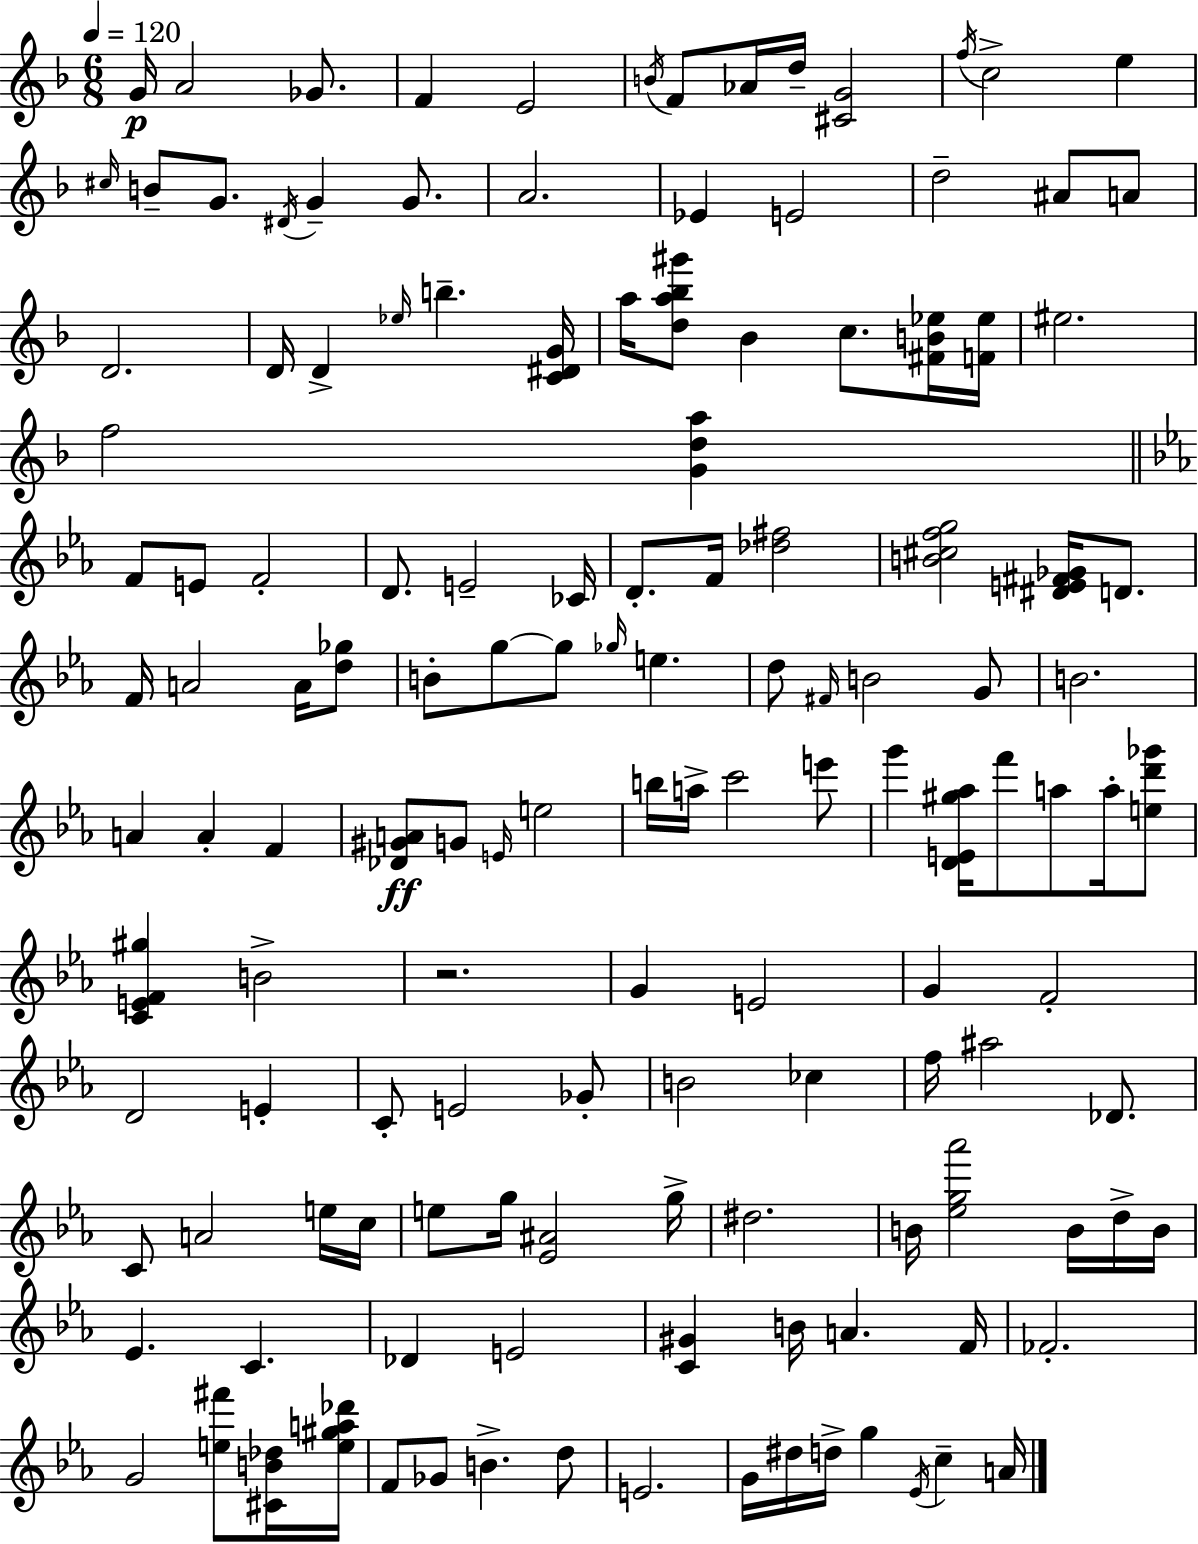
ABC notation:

X:1
T:
M:6/8
L:1/8
Q:1/4=120
K:Dm
!p!G/2 A4 _G3/2 | F2 E4 | {/=B/2} F _A/2 !tenuto!d/2 [^CG]4 | {/f/2} !accent!c4 e2 |
{^c/2} !tenuto!=B G3/2 {/^D/2} !tenuto!G2 G3/2 | A6 | _E2 =E4 | !tenuto!d4 ^A =A |
D6 | D/2 !accent!D2 {_e/2} !tenuto!=b3 [C^DG]/2 | a/2 [dab^g'] B2 c3/2 [^F=B_e]/2 [=F_e]/2 | ^e6 |
f4 [Gda]2 ||
K:Cm
F =E .F4 | D3/2 !tenuto!=E4 _C/2 | .D3/2 F/2 [_d^f]4 | [=B^cfg]4 [^D=E^F_G]/2 =D3/2 |
F/2 =A4 =A/2 [d_g] | .=B g- g {_g/2} =e3 | d {^F/2} =B4 G | =B6 |
=A2 .=A2 F2 | !ff![_D^G=A] =G {=E/2} =e4 | =b/2 !accent!=a/2 c'4 =e' | g'2 [D=E^ga]/2 f' =a .=a/2 [=ed'_g'] |
[C=EF^g]2 !accent!=B4 | z6 | G2 =E4 | G2 .F4 |
D4 .=E2 | .C =E4 ._G | =B4 _c2 | f/2 ^a4 _D3/2 |
C =A4 =e/2 c/2 | =e g/2 [_E^A]4 !accent!g/2 | ^d6 | =B/2 [ega']4 =B/2 !accent!d/2 =B/2 |
E3 C3 | _D2 =E4 | [C^G]2 =B/2 =A3 F/2 | ._F6 |
G4 [=e^f'] [^C=B_d]/2 [=e^g=a_d']/2 | F _G !accent!=B3 d | =E6 | G/2 ^d/2 !accent!=d/2 g2 {/E/2} !tenuto!c2 =A/2 |]